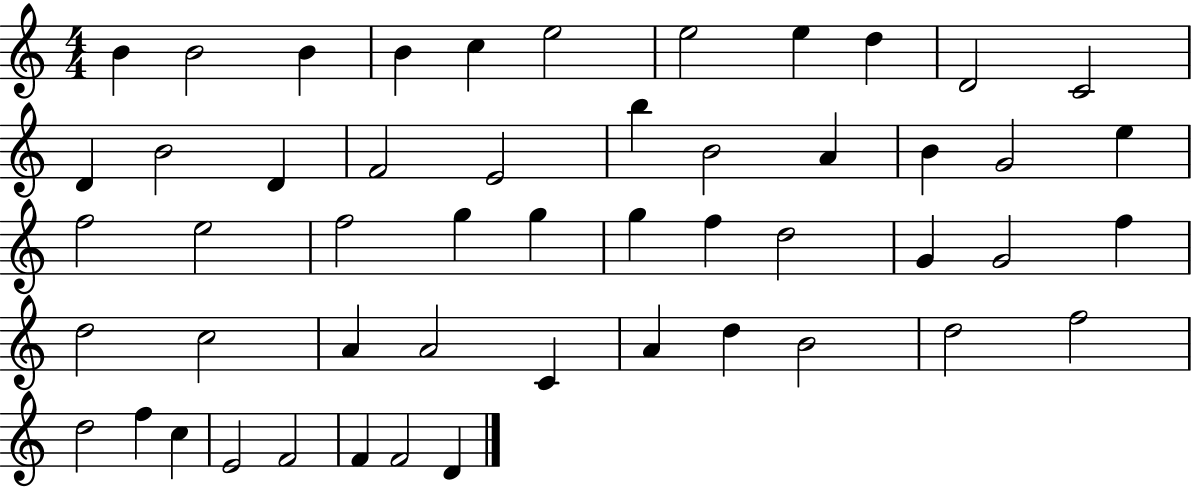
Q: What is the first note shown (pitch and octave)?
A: B4